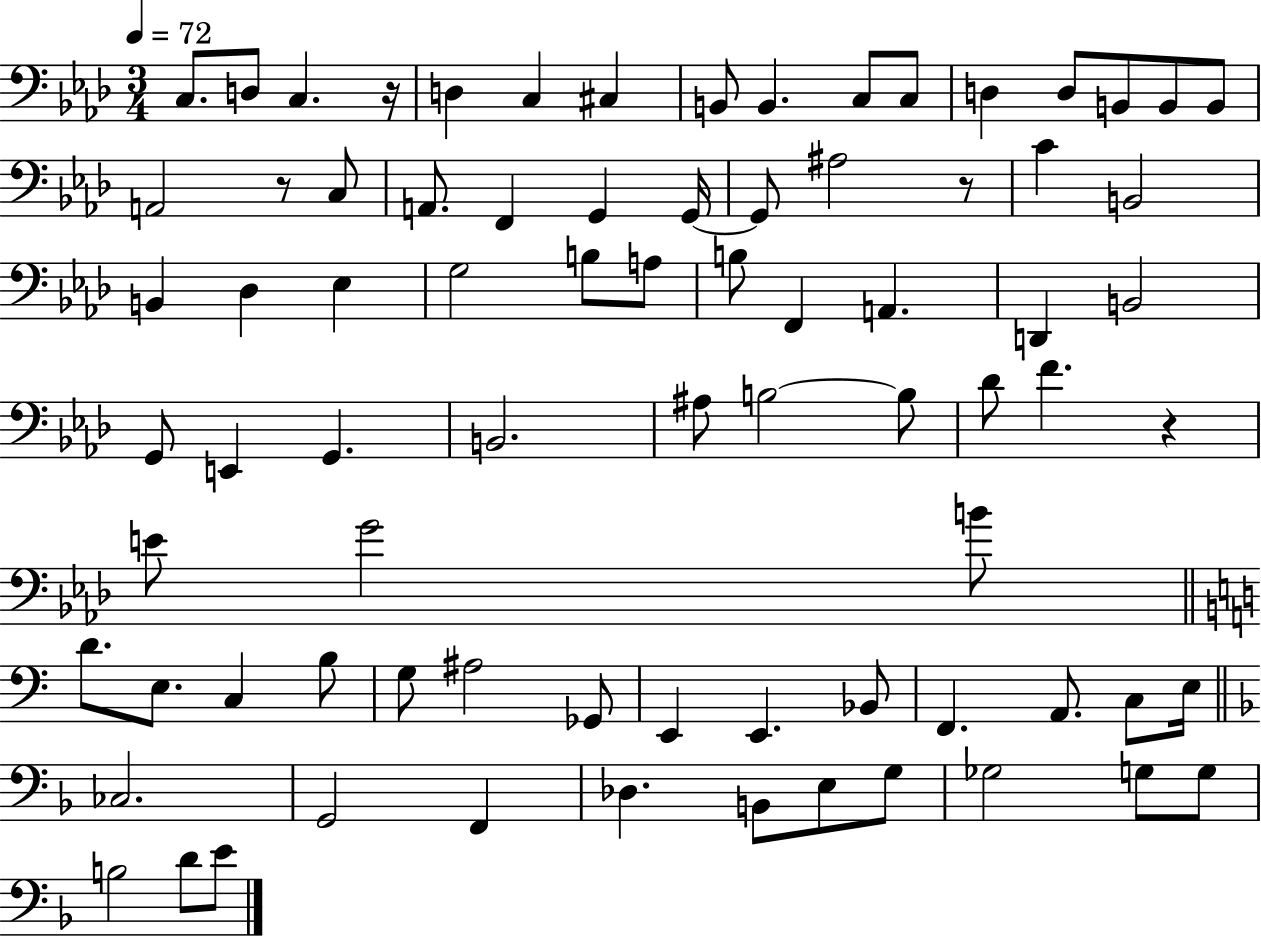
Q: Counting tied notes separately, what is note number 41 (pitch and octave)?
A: A#3